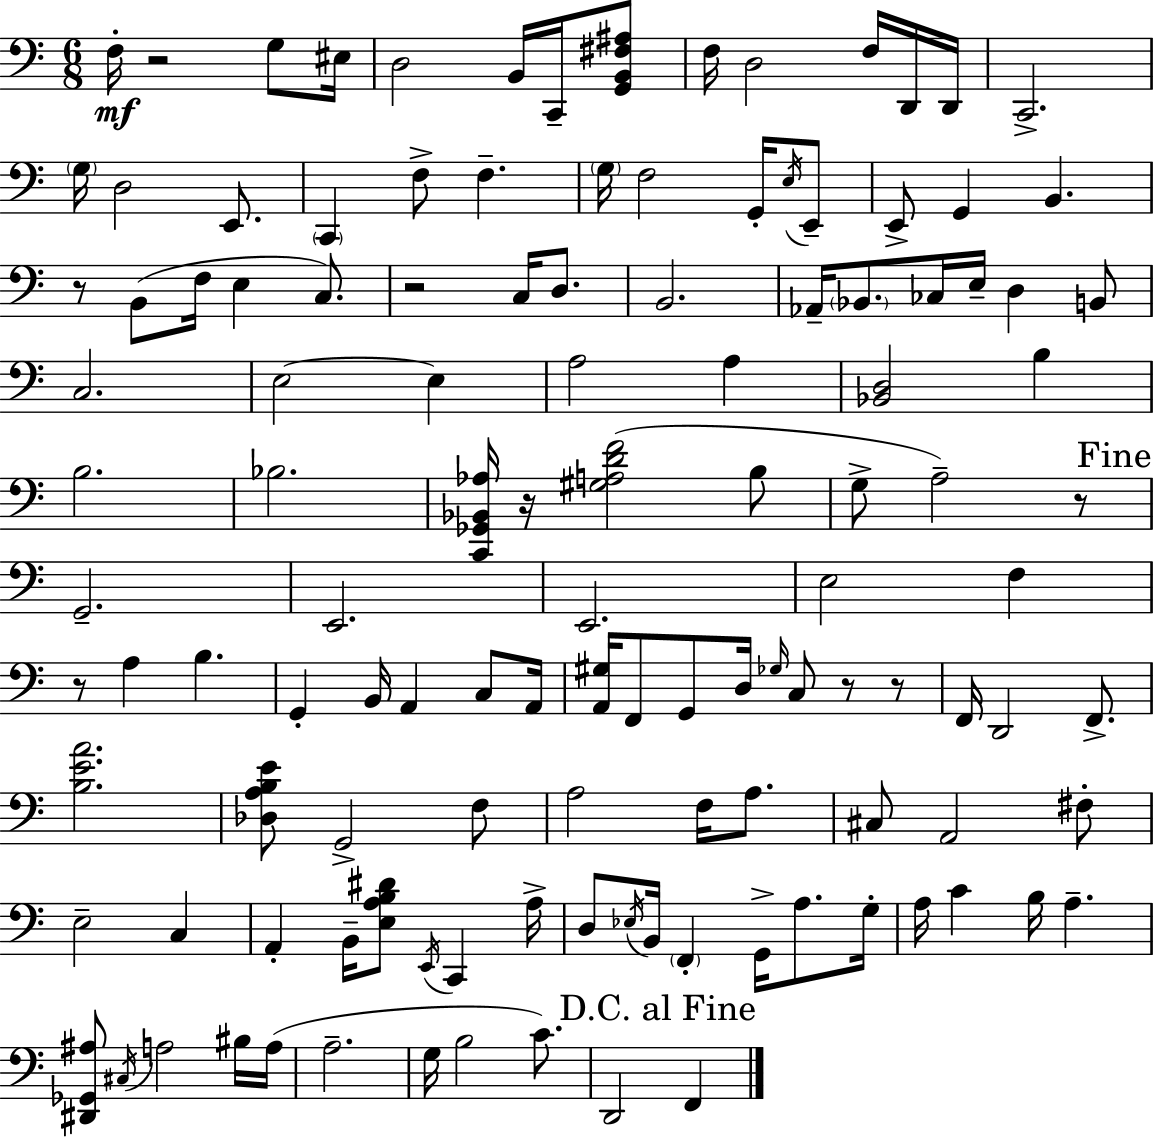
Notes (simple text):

F3/s R/h G3/e E#3/s D3/h B2/s C2/s [G2,B2,F#3,A#3]/e F3/s D3/h F3/s D2/s D2/s C2/h. G3/s D3/h E2/e. C2/q F3/e F3/q. G3/s F3/h G2/s {E3/s} E2/e E2/e G2/q B2/q. R/e B2/e F3/s E3/q C3/e. R/h C3/s D3/e. B2/h. Ab2/s Bb2/e. Cb3/s E3/s D3/q B2/e C3/h. E3/h E3/q A3/h A3/q [Bb2,D3]/h B3/q B3/h. Bb3/h. [C2,Gb2,Bb2,Ab3]/s R/s [G#3,A3,D4,F4]/h B3/e G3/e A3/h R/e G2/h. E2/h. E2/h. E3/h F3/q R/e A3/q B3/q. G2/q B2/s A2/q C3/e A2/s [A2,G#3]/s F2/e G2/e D3/s {Gb3/s} C3/e R/e R/e F2/s D2/h F2/e. [B3,E4,A4]/h. [Db3,A3,B3,E4]/e G2/h F3/e A3/h F3/s A3/e. C#3/e A2/h F#3/e E3/h C3/q A2/q B2/s [E3,A3,B3,D#4]/e {E2/s} C2/q A3/s D3/e {Eb3/s} B2/s F2/q G2/s A3/e. G3/s A3/s C4/q B3/s A3/q. [D#2,Gb2,A#3]/e {C#3/s} A3/h B#3/s A3/s A3/h. G3/s B3/h C4/e. D2/h F2/q